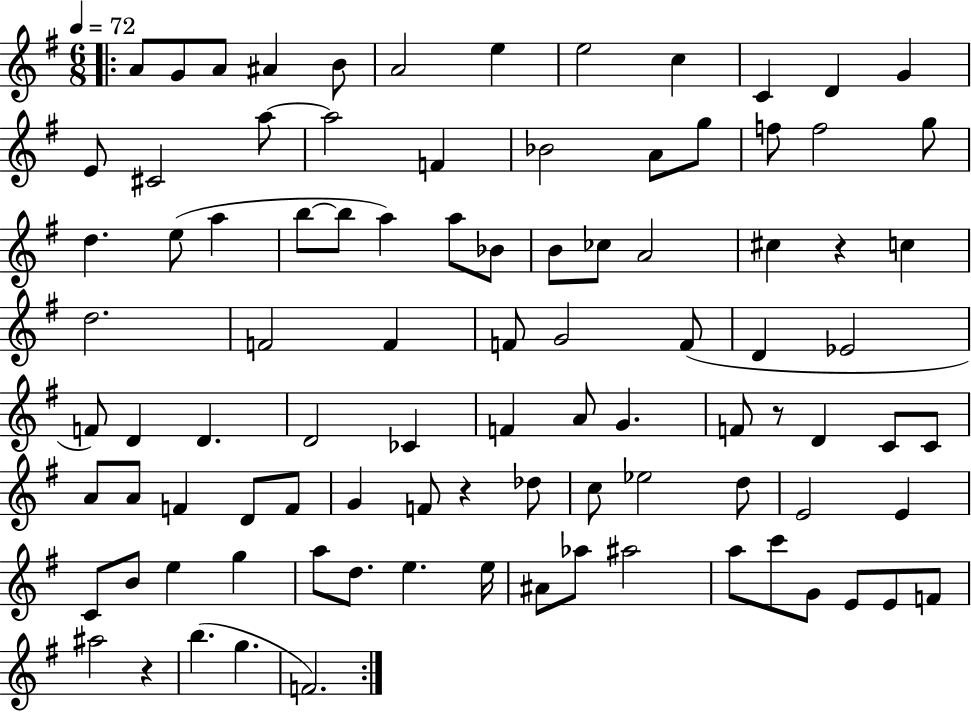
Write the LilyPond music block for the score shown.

{
  \clef treble
  \numericTimeSignature
  \time 6/8
  \key g \major
  \tempo 4 = 72
  \repeat volta 2 { \bar ".|:" a'8 g'8 a'8 ais'4 b'8 | a'2 e''4 | e''2 c''4 | c'4 d'4 g'4 | \break e'8 cis'2 a''8~ | a''2 f'4 | bes'2 a'8 g''8 | f''8 f''2 g''8 | \break d''4. e''8( a''4 | b''8~ b''8 a''4) a''8 bes'8 | b'8 ces''8 a'2 | cis''4 r4 c''4 | \break d''2. | f'2 f'4 | f'8 g'2 f'8( | d'4 ees'2 | \break f'8) d'4 d'4. | d'2 ces'4 | f'4 a'8 g'4. | f'8 r8 d'4 c'8 c'8 | \break a'8 a'8 f'4 d'8 f'8 | g'4 f'8 r4 des''8 | c''8 ees''2 d''8 | e'2 e'4 | \break c'8 b'8 e''4 g''4 | a''8 d''8. e''4. e''16 | ais'8 aes''8 ais''2 | a''8 c'''8 g'8 e'8 e'8 f'8 | \break ais''2 r4 | b''4.( g''4. | f'2.) | }
}